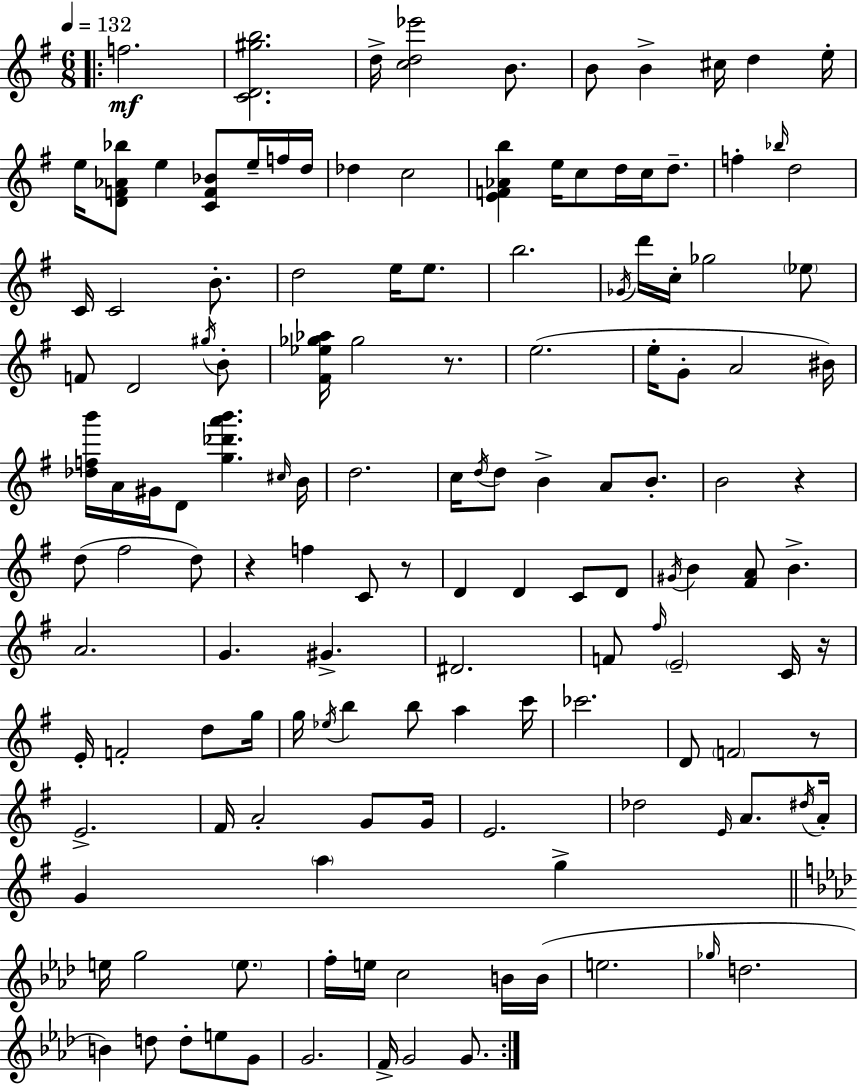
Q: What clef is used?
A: treble